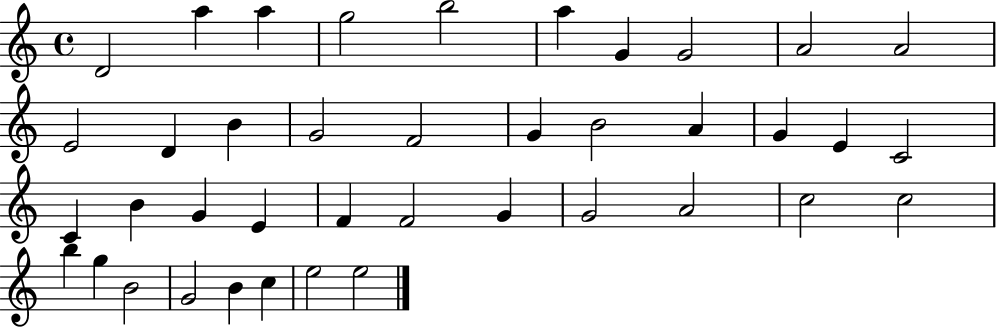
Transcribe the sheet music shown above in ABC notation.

X:1
T:
M:C
L:1/8
K:C
D4 a2 a2 | g4 b4 | a2 G2 G4 | A4 A4 |
E4 D2 B2 | G4 F4 | G2 B4 A2 | G2 E2 C4 |
C2 B2 G2 E2 | F2 F4 G2 | G4 A4 | c4 c4 |
b2 g2 B4 | G4 B2 c2 | e4 e4 |]